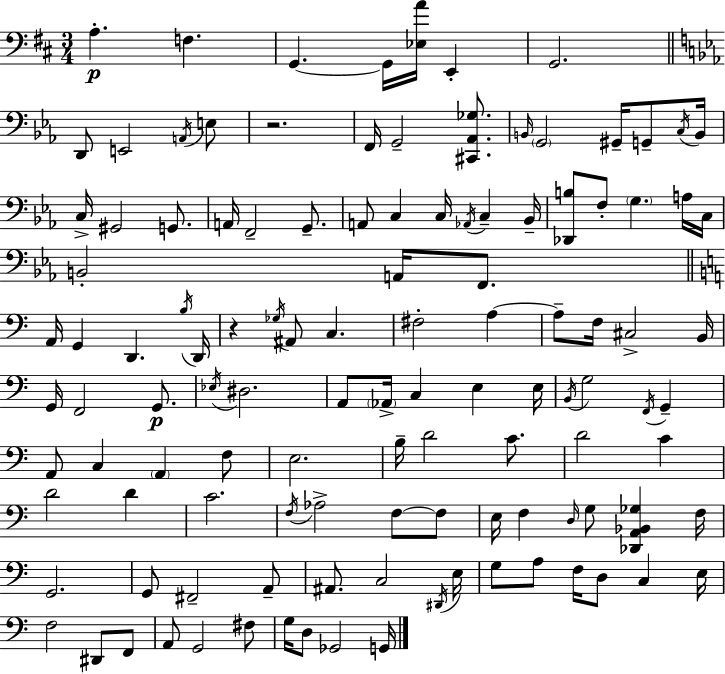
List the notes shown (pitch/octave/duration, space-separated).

A3/q. F3/q. G2/q. G2/s [Eb3,A4]/s E2/q G2/h. D2/e E2/h {A2/s} E3/e R/h. F2/s G2/h [C#2,Ab2,Gb3]/e. {B2/s} G2/h G#2/s G2/e {C3/s} B2/s C3/s G#2/h G2/e. A2/s F2/h G2/e. A2/e C3/q C3/s {Ab2/s} C3/q Bb2/s [Db2,B3]/e F3/e G3/q. A3/s C3/s B2/h A2/s F2/e. A2/s G2/q D2/q. {B3/s} D2/s R/q {Gb3/s} A#2/e C3/q. F#3/h A3/q A3/e F3/s C#3/h B2/s G2/s F2/h G2/e. {Eb3/s} D#3/h. A2/e Ab2/s C3/q E3/q E3/s {B2/s} G3/h {F2/s} G2/q A2/e C3/q A2/q F3/e E3/h. B3/s D4/h C4/e. D4/h C4/q D4/h D4/q C4/h. {F3/s} Ab3/h F3/e F3/e E3/s F3/q {D3/s} G3/e [Db2,A2,Bb2,Gb3]/q F3/s G2/h. G2/e F#2/h A2/e A#2/e. C3/h {D#2/s} E3/s G3/e A3/e F3/s D3/e C3/q E3/s F3/h D#2/e F2/e A2/e G2/h F#3/e G3/s D3/e Gb2/h G2/s